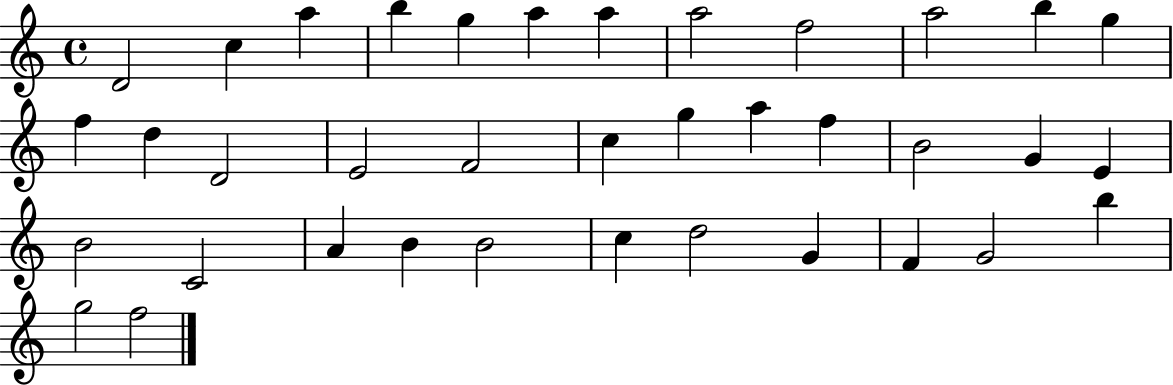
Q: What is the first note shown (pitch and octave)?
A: D4